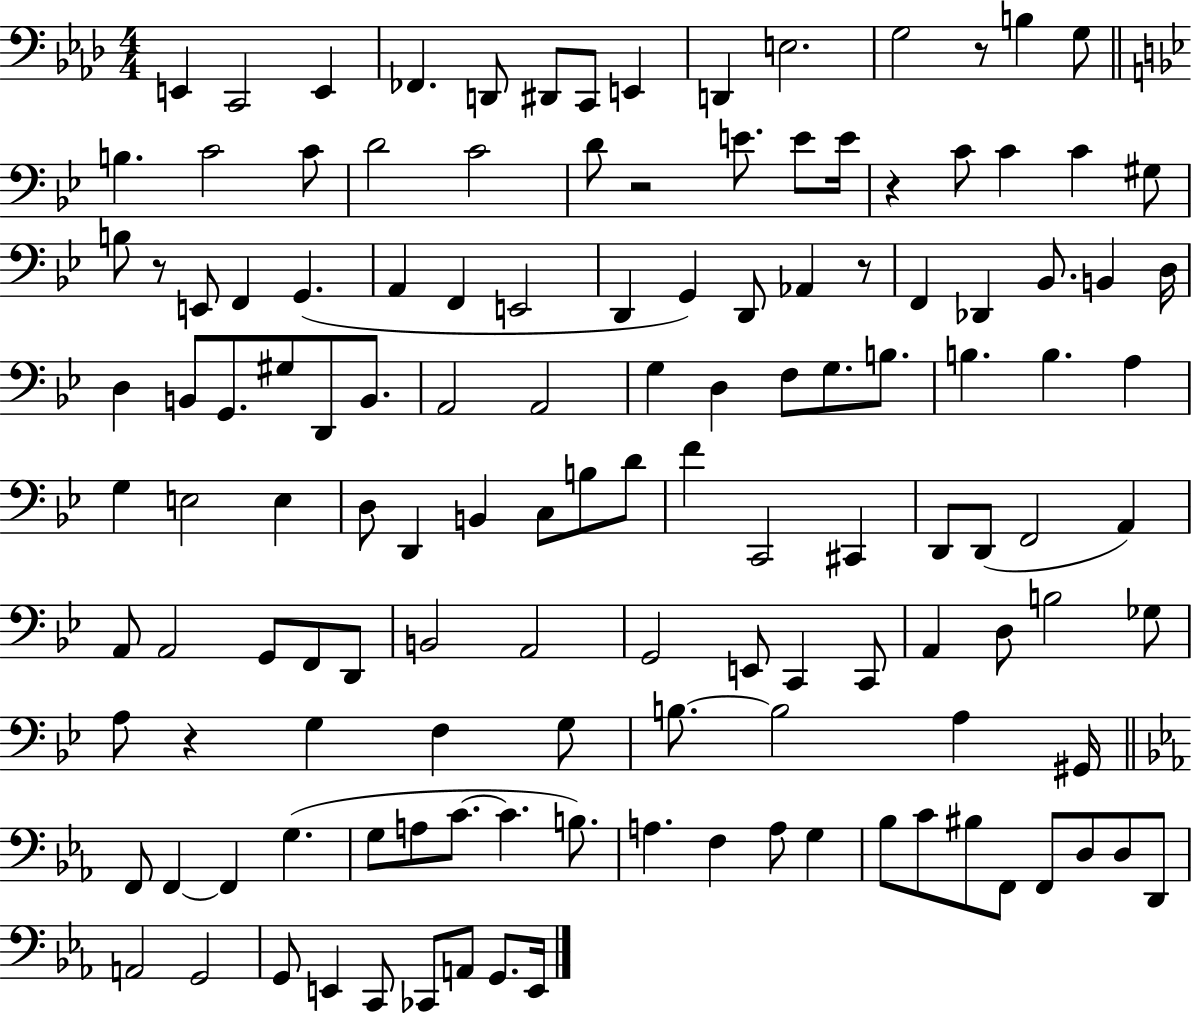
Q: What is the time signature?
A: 4/4